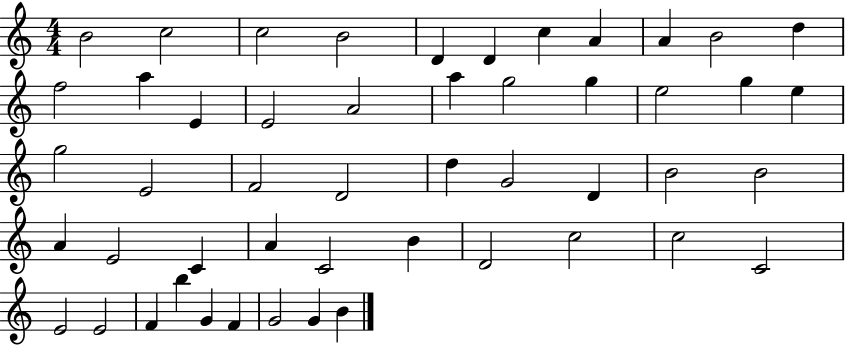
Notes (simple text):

B4/h C5/h C5/h B4/h D4/q D4/q C5/q A4/q A4/q B4/h D5/q F5/h A5/q E4/q E4/h A4/h A5/q G5/h G5/q E5/h G5/q E5/q G5/h E4/h F4/h D4/h D5/q G4/h D4/q B4/h B4/h A4/q E4/h C4/q A4/q C4/h B4/q D4/h C5/h C5/h C4/h E4/h E4/h F4/q B5/q G4/q F4/q G4/h G4/q B4/q